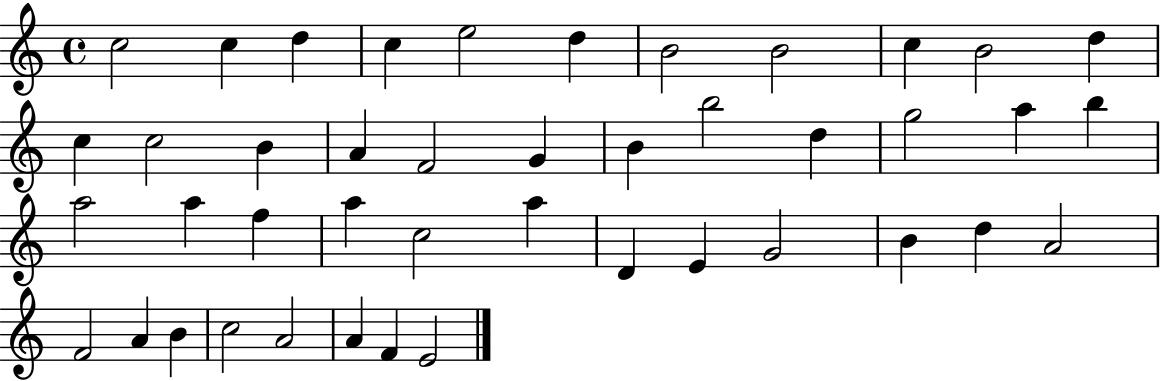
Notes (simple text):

C5/h C5/q D5/q C5/q E5/h D5/q B4/h B4/h C5/q B4/h D5/q C5/q C5/h B4/q A4/q F4/h G4/q B4/q B5/h D5/q G5/h A5/q B5/q A5/h A5/q F5/q A5/q C5/h A5/q D4/q E4/q G4/h B4/q D5/q A4/h F4/h A4/q B4/q C5/h A4/h A4/q F4/q E4/h